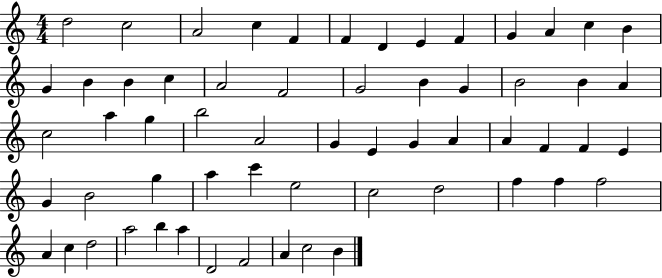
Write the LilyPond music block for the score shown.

{
  \clef treble
  \numericTimeSignature
  \time 4/4
  \key c \major
  d''2 c''2 | a'2 c''4 f'4 | f'4 d'4 e'4 f'4 | g'4 a'4 c''4 b'4 | \break g'4 b'4 b'4 c''4 | a'2 f'2 | g'2 b'4 g'4 | b'2 b'4 a'4 | \break c''2 a''4 g''4 | b''2 a'2 | g'4 e'4 g'4 a'4 | a'4 f'4 f'4 e'4 | \break g'4 b'2 g''4 | a''4 c'''4 e''2 | c''2 d''2 | f''4 f''4 f''2 | \break a'4 c''4 d''2 | a''2 b''4 a''4 | d'2 f'2 | a'4 c''2 b'4 | \break \bar "|."
}